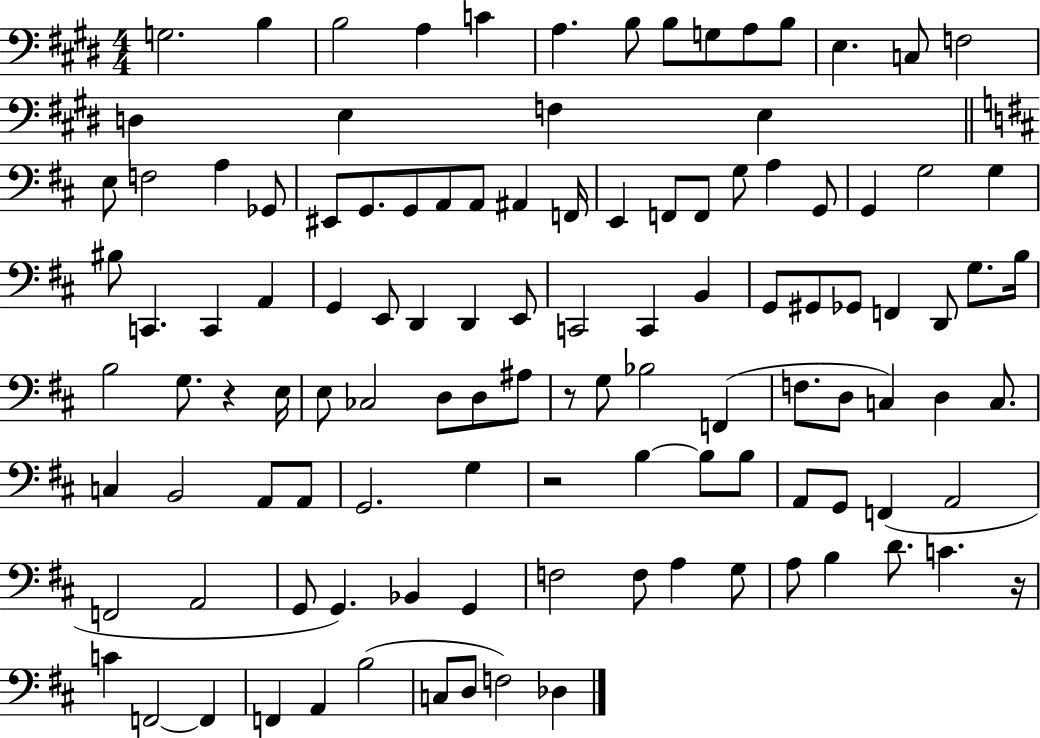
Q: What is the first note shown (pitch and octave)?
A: G3